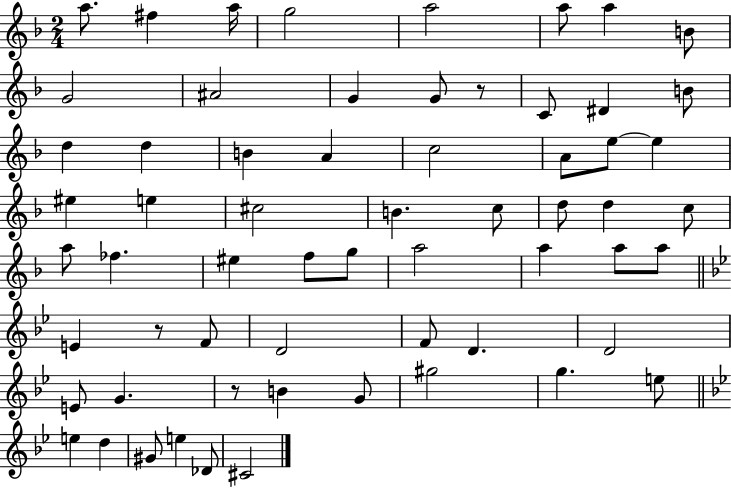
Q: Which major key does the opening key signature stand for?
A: F major